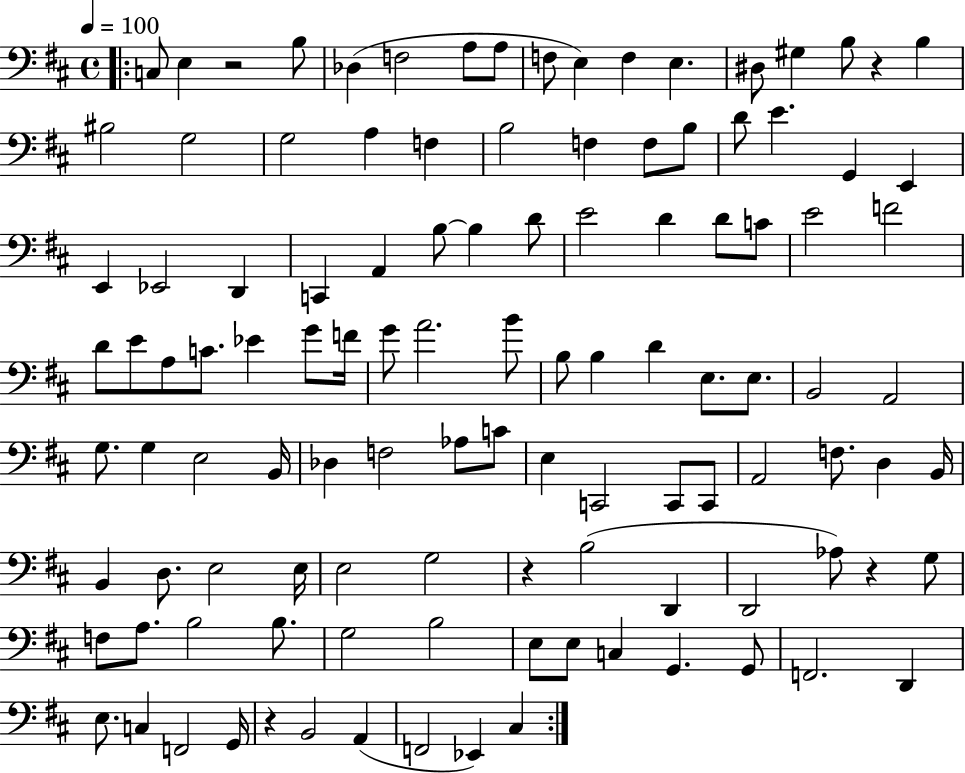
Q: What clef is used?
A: bass